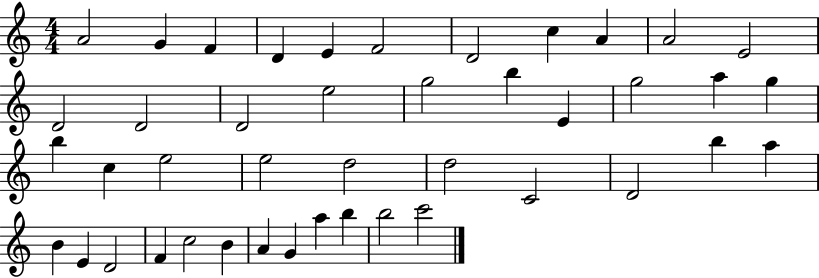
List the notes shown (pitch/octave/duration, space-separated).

A4/h G4/q F4/q D4/q E4/q F4/h D4/h C5/q A4/q A4/h E4/h D4/h D4/h D4/h E5/h G5/h B5/q E4/q G5/h A5/q G5/q B5/q C5/q E5/h E5/h D5/h D5/h C4/h D4/h B5/q A5/q B4/q E4/q D4/h F4/q C5/h B4/q A4/q G4/q A5/q B5/q B5/h C6/h